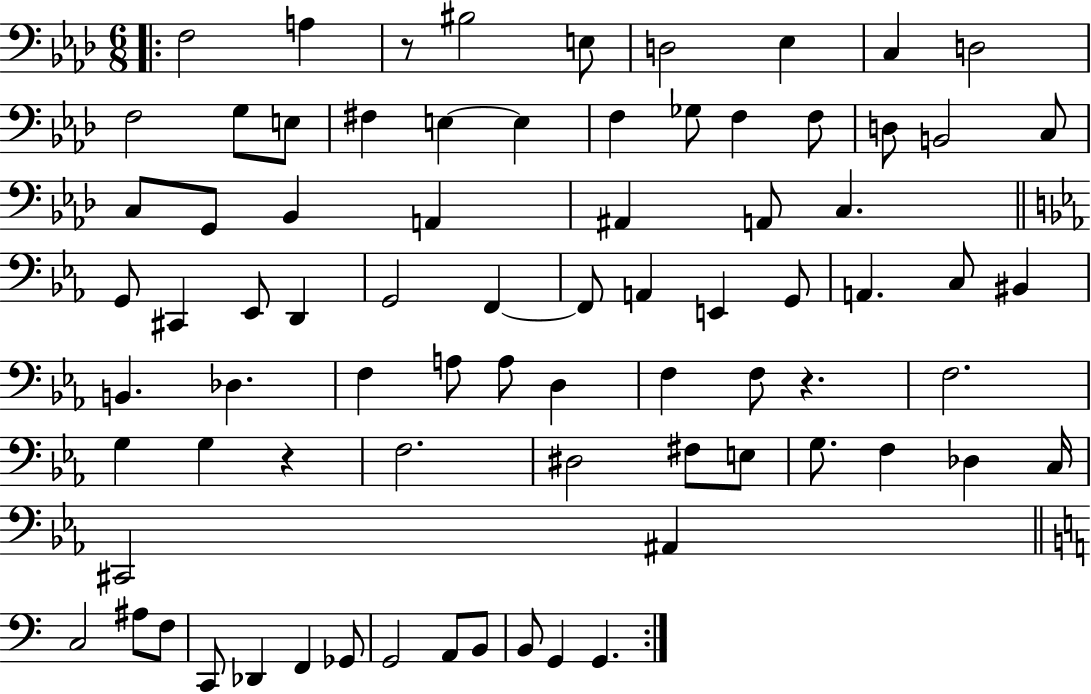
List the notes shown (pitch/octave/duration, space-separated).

F3/h A3/q R/e B#3/h E3/e D3/h Eb3/q C3/q D3/h F3/h G3/e E3/e F#3/q E3/q E3/q F3/q Gb3/e F3/q F3/e D3/e B2/h C3/e C3/e G2/e Bb2/q A2/q A#2/q A2/e C3/q. G2/e C#2/q Eb2/e D2/q G2/h F2/q F2/e A2/q E2/q G2/e A2/q. C3/e B#2/q B2/q. Db3/q. F3/q A3/e A3/e D3/q F3/q F3/e R/q. F3/h. G3/q G3/q R/q F3/h. D#3/h F#3/e E3/e G3/e. F3/q Db3/q C3/s C#2/h A#2/q C3/h A#3/e F3/e C2/e Db2/q F2/q Gb2/e G2/h A2/e B2/e B2/e G2/q G2/q.